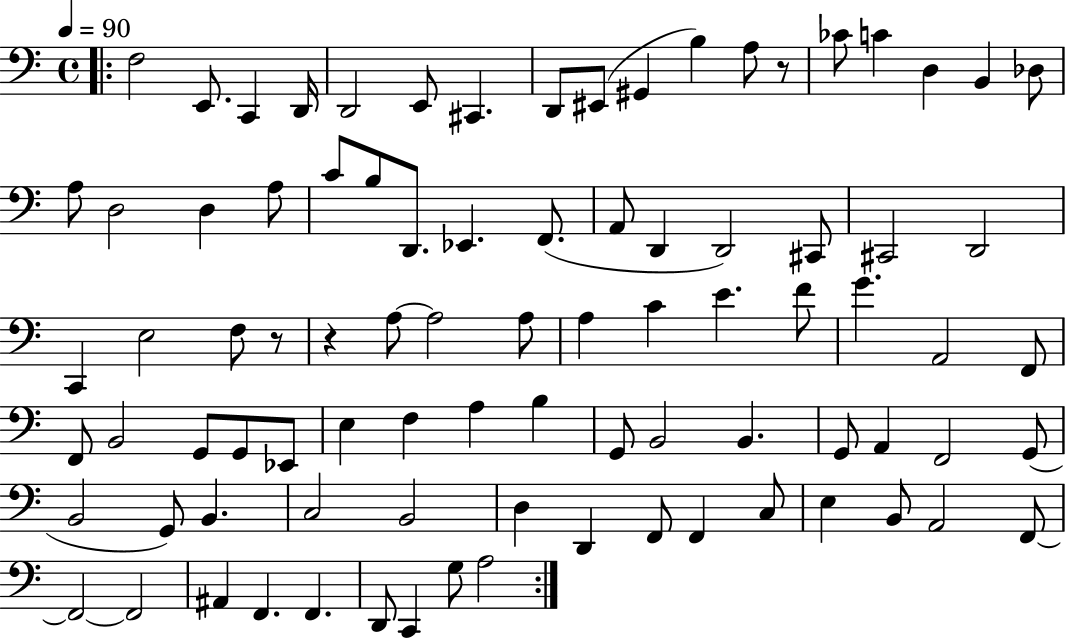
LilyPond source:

{
  \clef bass
  \time 4/4
  \defaultTimeSignature
  \key c \major
  \tempo 4 = 90
  \repeat volta 2 { \bar ".|:" f2 e,8. c,4 d,16 | d,2 e,8 cis,4. | d,8 eis,8( gis,4 b4) a8 r8 | ces'8 c'4 d4 b,4 des8 | \break a8 d2 d4 a8 | c'8 b8 d,8. ees,4. f,8.( | a,8 d,4 d,2) cis,8 | cis,2 d,2 | \break c,4 e2 f8 r8 | r4 a8~ a2 a8 | a4 c'4 e'4. f'8 | g'4. a,2 f,8 | \break f,8 b,2 g,8 g,8 ees,8 | e4 f4 a4 b4 | g,8 b,2 b,4. | g,8 a,4 f,2 g,8( | \break b,2 g,8) b,4. | c2 b,2 | d4 d,4 f,8 f,4 c8 | e4 b,8 a,2 f,8~ | \break f,2~ f,2 | ais,4 f,4. f,4. | d,8 c,4 g8 a2 | }
}